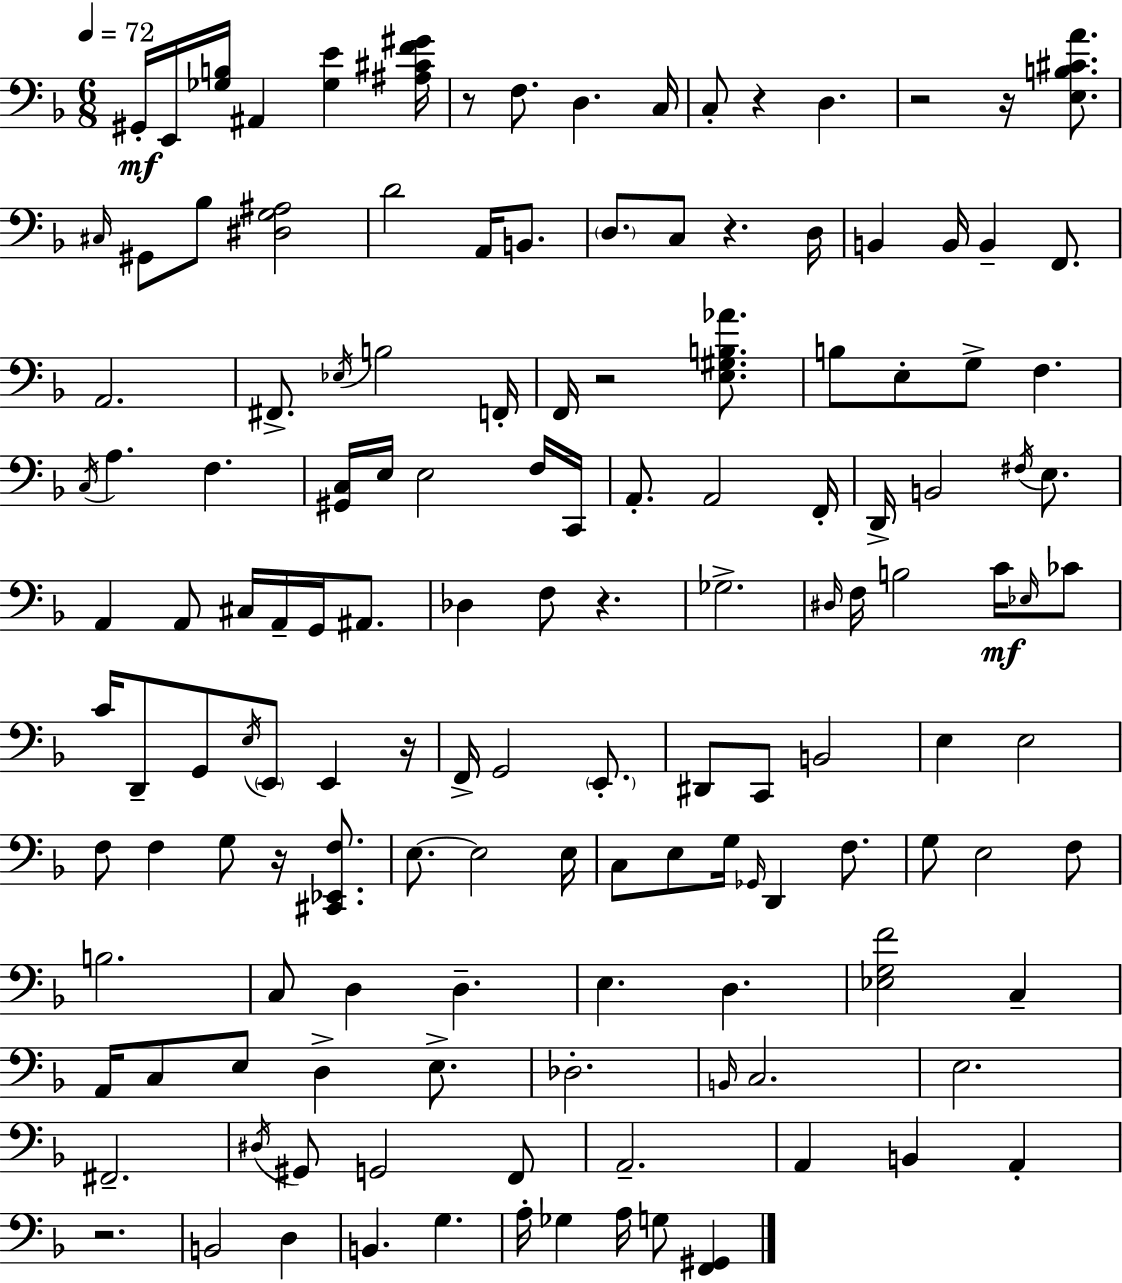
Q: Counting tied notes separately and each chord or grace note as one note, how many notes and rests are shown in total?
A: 142